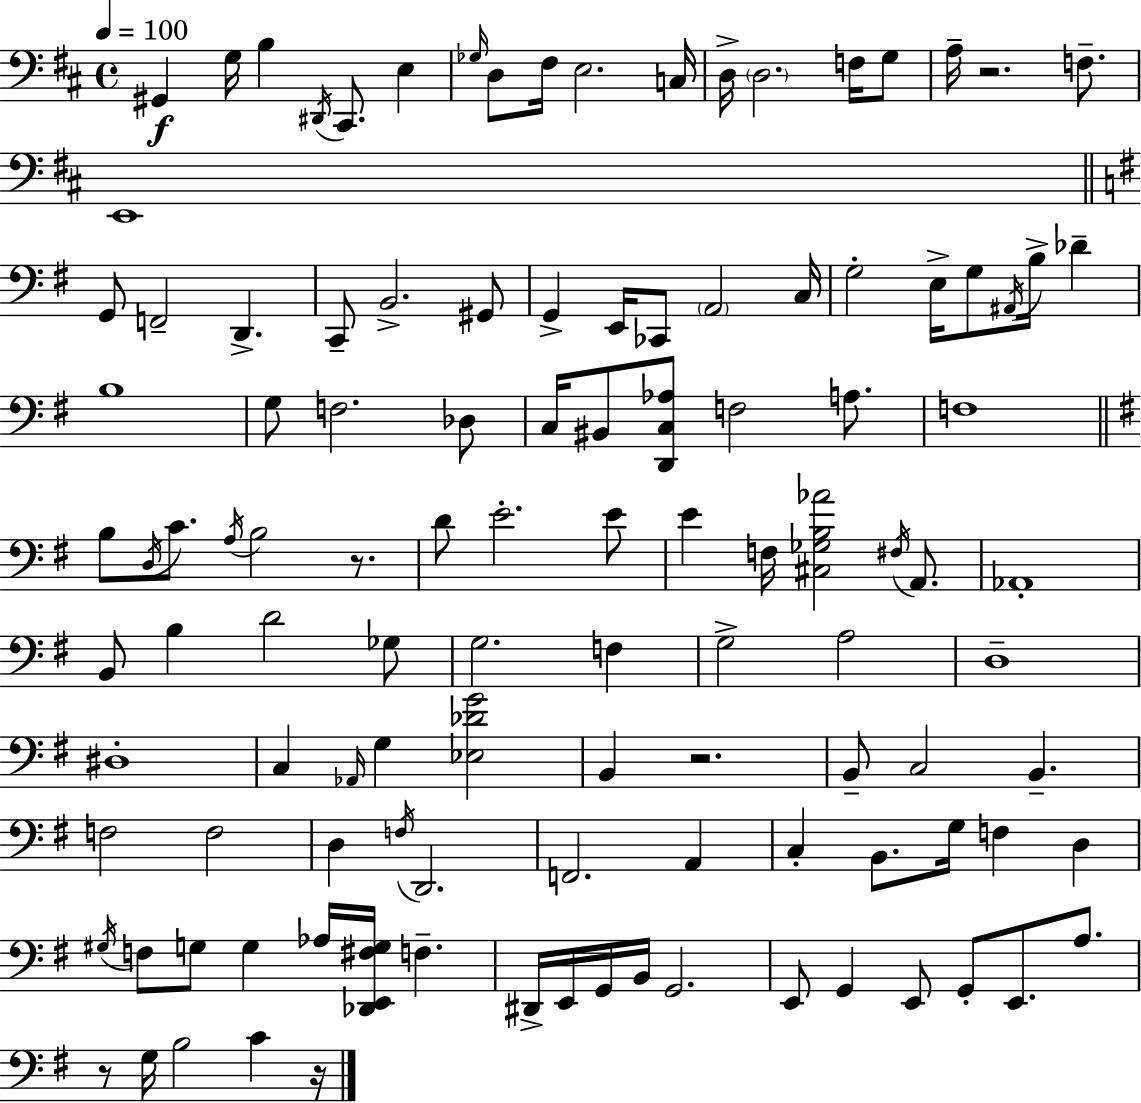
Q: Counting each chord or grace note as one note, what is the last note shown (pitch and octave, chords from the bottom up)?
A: C4